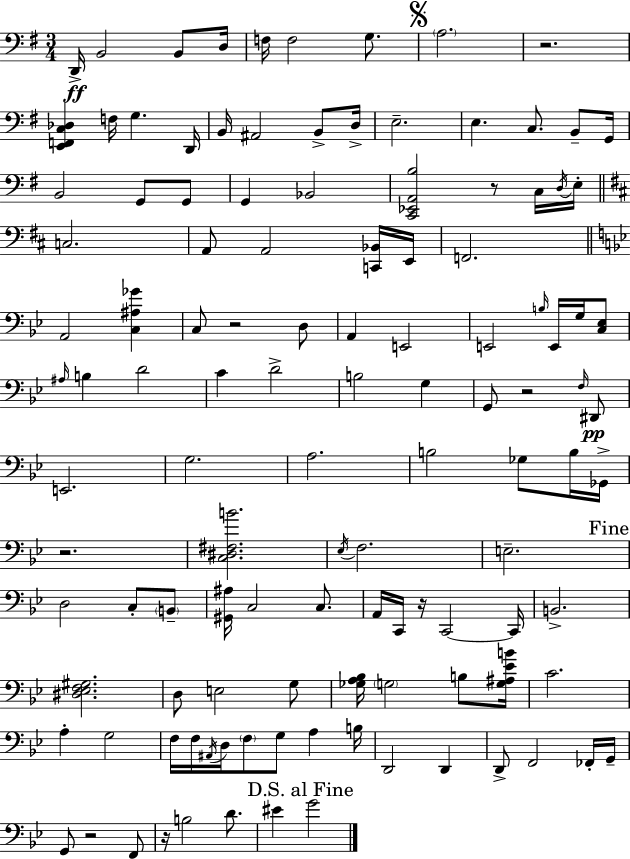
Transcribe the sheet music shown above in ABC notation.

X:1
T:
M:3/4
L:1/8
K:Em clef=bass
!ff!!accent!D,,/2 B,,4 B,, D,/2 | =F,/2 =F,4 G,3/2 !segno!| A,6 | z6 |
[E,,=F,,C,_D,]2 =F,/2 G,3 =D,,/2 | B,,/2 ^A,,4 !accent!B,, !accent!D,/2 | !tenuto!E,6 | E,3 C,3/2 !tenuto!B,, G,,/2 |
B,,4 G,, G,, | G,,2 _B,,4 | [C,,_E,,A,,B,]4 z C,/2 {/D,/2} .=E,/2 ||
K:D clef=bass
=C,6 | A,, A,,4 [=C,,_B,,]/2 E,,/2 | =F,,6 ||
K:Bb clef=bass
A,,4 [C,^A,_G]2 | C, z4 D, | A,,2 =E,,4 | =E,,4 {=B,/2} =E,,/2 G,/2 [C,_E,] |
{^A,/2} =B,2 D4 | C2 !accent!D4 | =B,4 G,2 | G,, z4 {F,/2} !pp!^D,, |
=E,,6 | G,6 | A,6 | =B,4 _G, =B,/2 !accent!_G,,/2 |
z6 | [C,^D,^F,=B]6 | {/E,/2} F,6 | !tenuto!=E,6 "^Fine"|
D,4 .C, !tenuto!=B,, | [^G,,^A,]/2 C,4 C,3/2 | A,,/2 C,,/2 z/2 C,,4- C,,/2 | !accent!=B,,6 |
[^D,E,F,^G,]6 | D, =E,4 G, | [_G,A,B,]/2 =G,4 =B, [=G,^A,E=B]/2 | C6 |
.A,2 G,4 | F,/2 F,/2 {/^A,,/2} D,/2 F, G, =A,2 =B,/2 | D,,4 D,,2 | !accent!D,, F,,4 ._F,,/2 !tenuto!G,,/2 |
G,, z4 F,, | z/2 =B,4 D3/2 | ^E2 G4 "^D.S. al Fine"|]